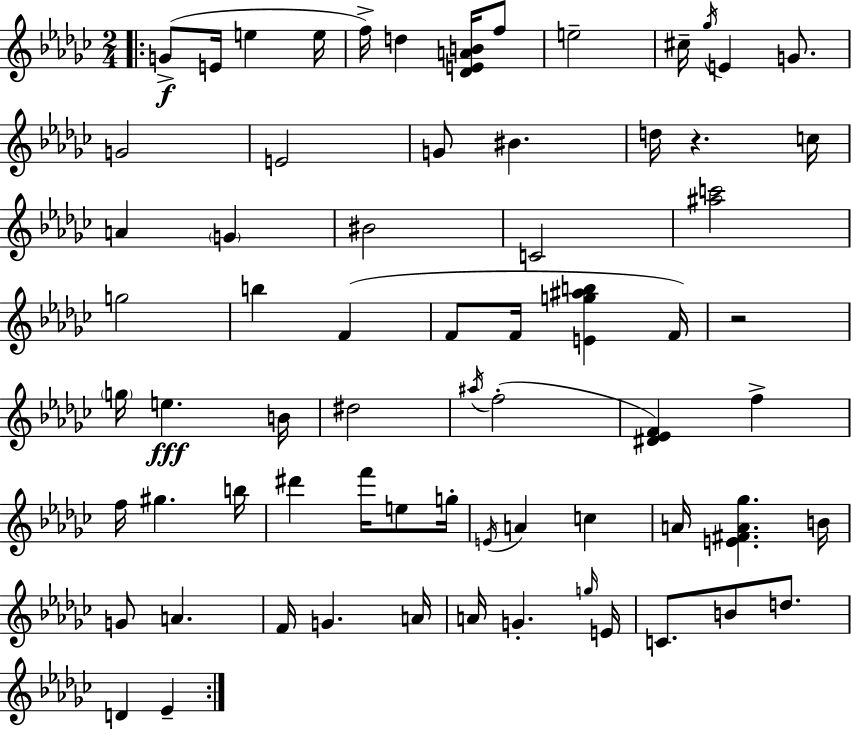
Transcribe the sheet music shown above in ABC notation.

X:1
T:
M:2/4
L:1/8
K:Ebm
|: (!f!!accent!=G =E/2 =e2 =e/2 | !accent!f/2) =d2 [_D=E=A=B]/2 f | !tenuto!=e4 | !tenuto!^c/2 {/g/2} =E2 =G3/2 |
=G4 | =E4 | =G ^B3 | =d/2 z3 =c/2 |
=A2 =G2 | ^B4 | =C4 | [^a=c']4 |
=g4 | =b2 (F2 | F F/2 [=E=g^a=b]2 F/2) | z4 |
=g/2 !fff!=e3 =B/2 | ^d4 | {/^a/2} (.f4 | [^DEF]2) !accent!f2 |
f/2 ^g3 =b/2 | ^d'2 f'/2 =e .=g/2 | {/=E/2} =A2 =c2 | =A/2 [=E^F=Ag]3 =B/2 |
=G =A3 | F/2 =G3 =A/2 | =A/2 .=G3 {=g/2} =E/2 | =C3/2 =B =d3/2 |
=D2 !tenuto!E2 :|